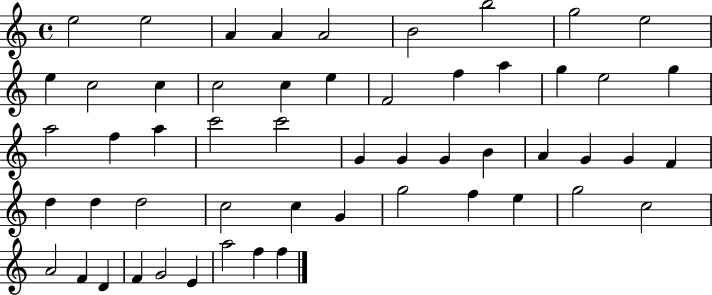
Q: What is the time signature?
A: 4/4